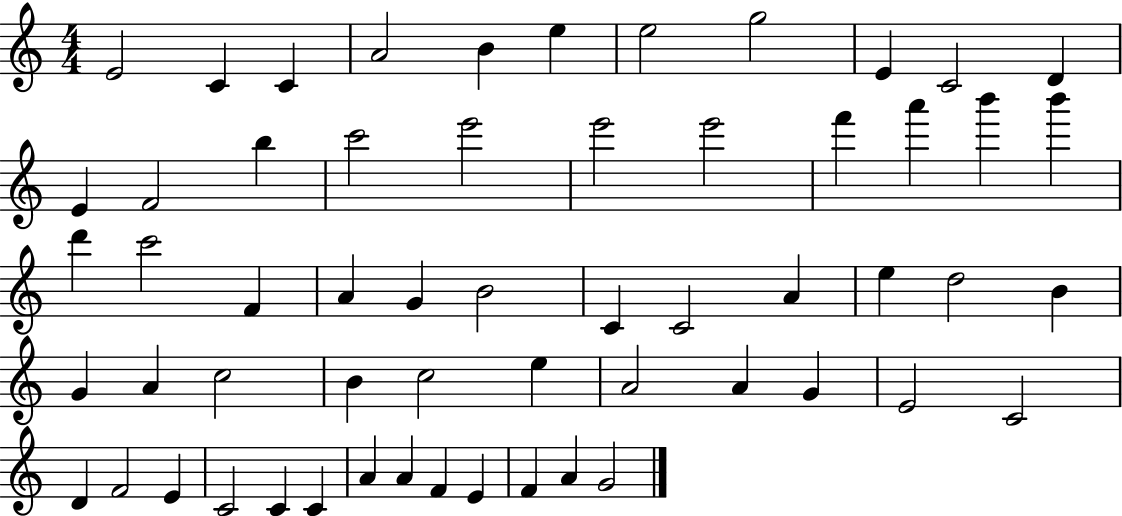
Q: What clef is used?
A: treble